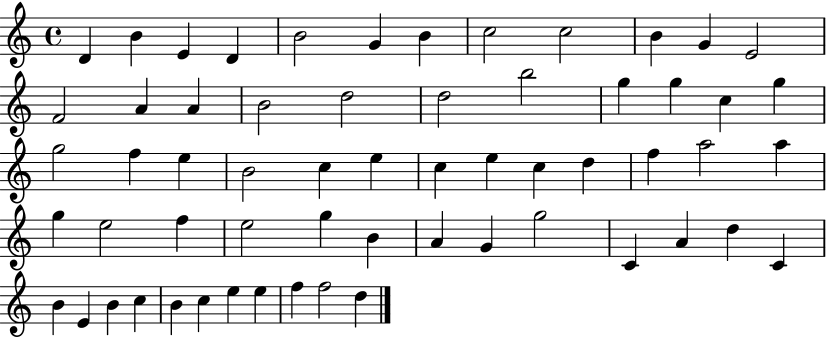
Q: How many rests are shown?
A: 0